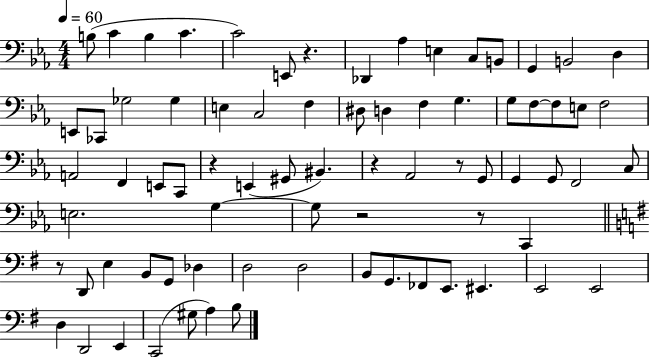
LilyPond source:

{
  \clef bass
  \numericTimeSignature
  \time 4/4
  \key ees \major
  \tempo 4 = 60
  b8( c'4 b4 c'4. | c'2) e,8 r4. | des,4 aes4 e4 c8 b,8 | g,4 b,2 d4 | \break e,8 ces,8 ges2 ges4 | e4 c2 f4 | dis8 d4 f4 g4. | g8 f8~ f8 e8 f2 | \break a,2 f,4 e,8 c,8 | r4 e,4( gis,8 bis,4.) | r4 aes,2 r8 g,8 | g,4 g,8 f,2 c8 | \break e2. g4~ | g8 r2 r8 c,4 | \bar "||" \break \key e \minor r8 d,8 e4 b,8 g,8 des4 | d2 d2 | b,8 g,8. fes,8 e,8. eis,4. | e,2 e,2 | \break d4 d,2 e,4 | c,2( gis8 a4) b8 | \bar "|."
}